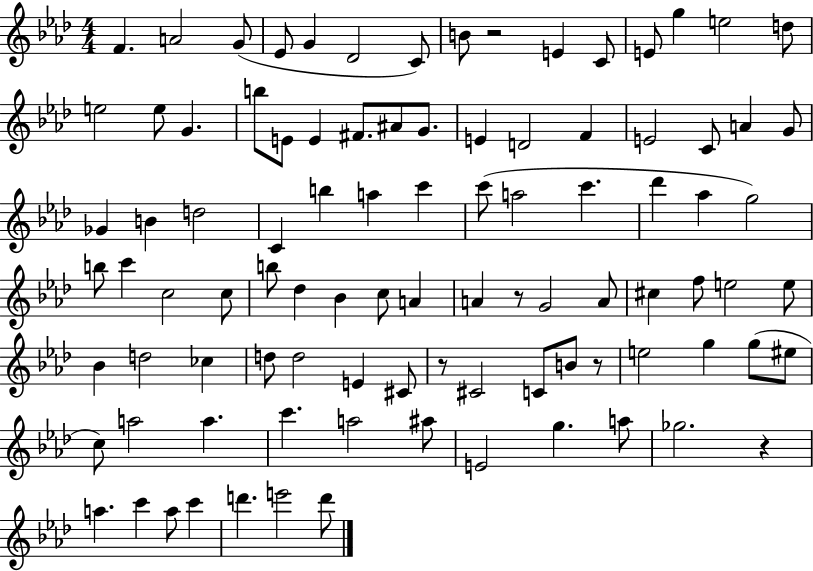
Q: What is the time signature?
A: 4/4